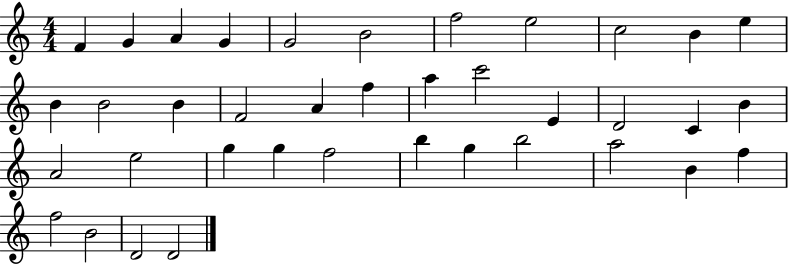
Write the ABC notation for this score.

X:1
T:
M:4/4
L:1/8
K:C
F2 G2 A2 G2 | G4 B4 | f4 e4 | c4 B2 e2 |
B2 B4 B2 | F4 A2 f2 | a2 c'4 E2 | D4 C2 B2 |
A4 e4 | g2 g2 f4 | b2 g2 b4 | a4 B2 f2 |
f4 B4 | D4 D4 |]